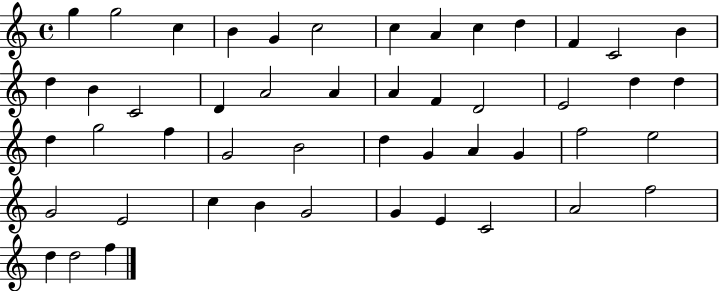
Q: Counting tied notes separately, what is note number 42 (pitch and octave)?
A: G4